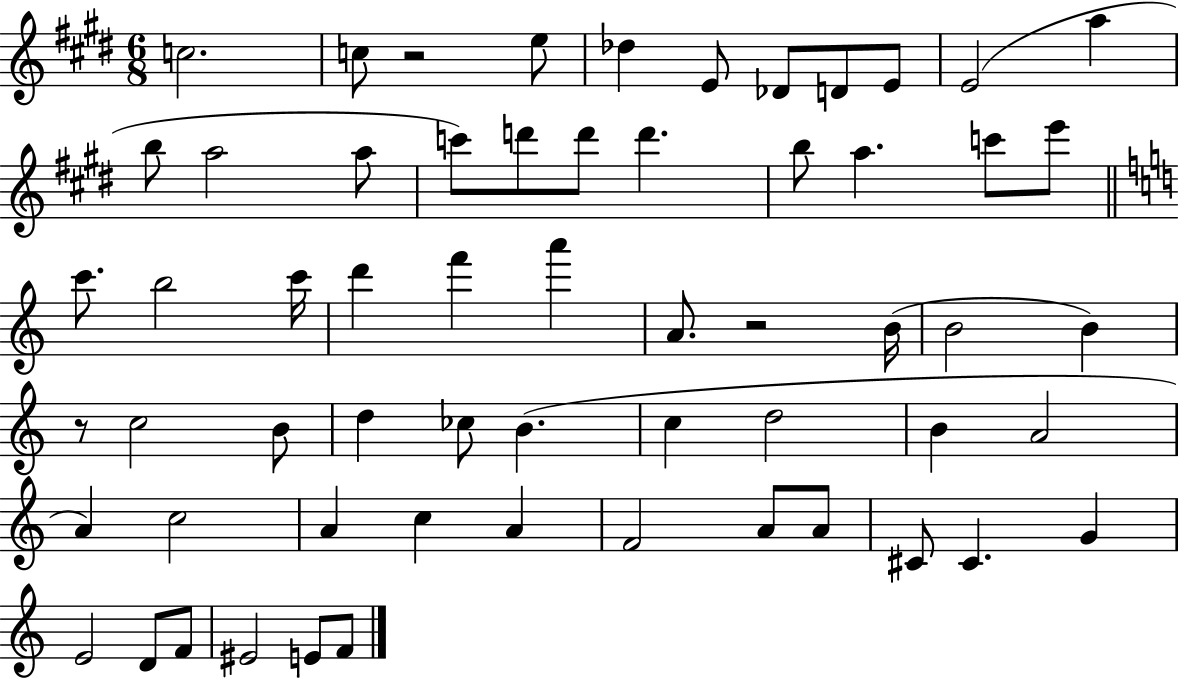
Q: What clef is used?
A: treble